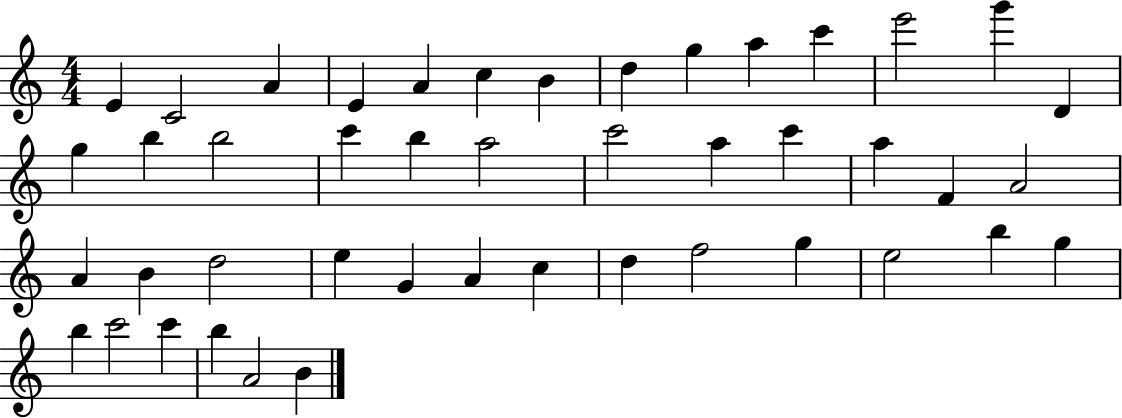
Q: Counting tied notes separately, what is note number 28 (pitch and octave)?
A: B4